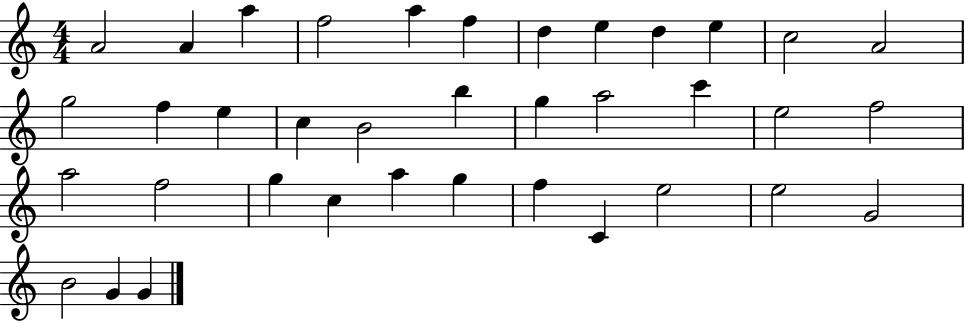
A4/h A4/q A5/q F5/h A5/q F5/q D5/q E5/q D5/q E5/q C5/h A4/h G5/h F5/q E5/q C5/q B4/h B5/q G5/q A5/h C6/q E5/h F5/h A5/h F5/h G5/q C5/q A5/q G5/q F5/q C4/q E5/h E5/h G4/h B4/h G4/q G4/q